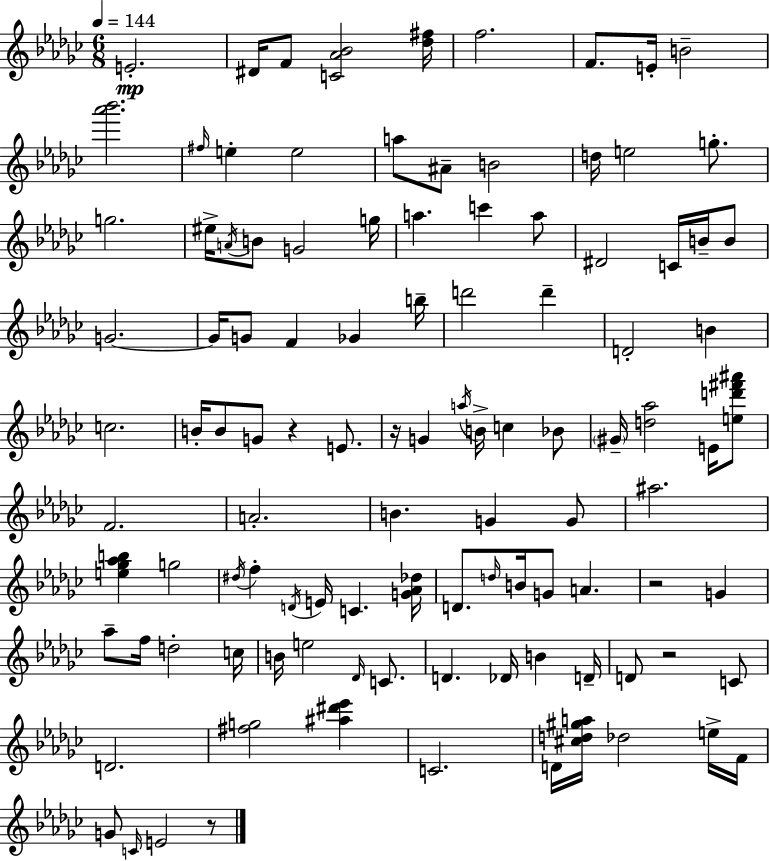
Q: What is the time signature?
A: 6/8